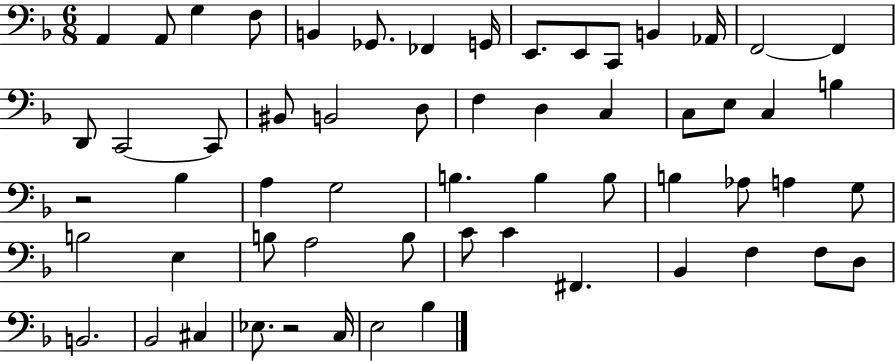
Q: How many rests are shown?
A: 2